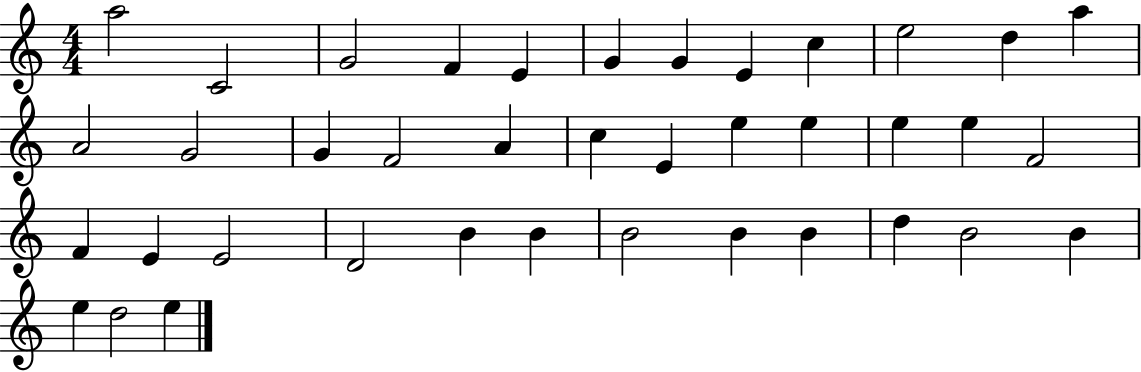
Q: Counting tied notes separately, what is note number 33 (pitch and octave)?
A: B4